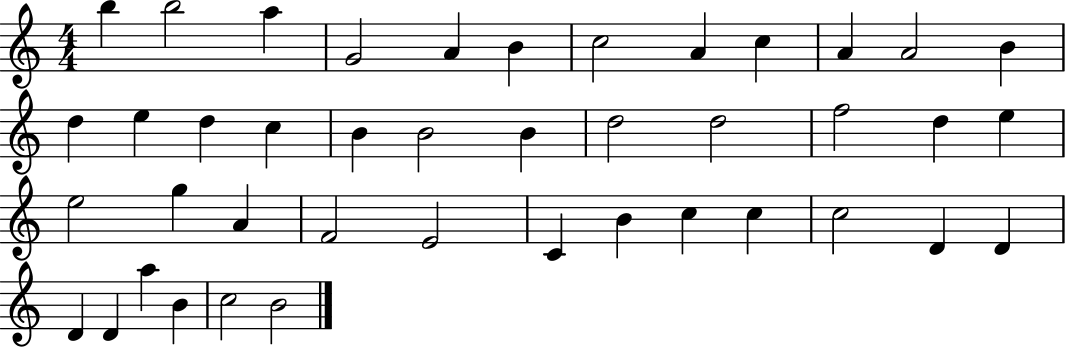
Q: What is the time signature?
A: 4/4